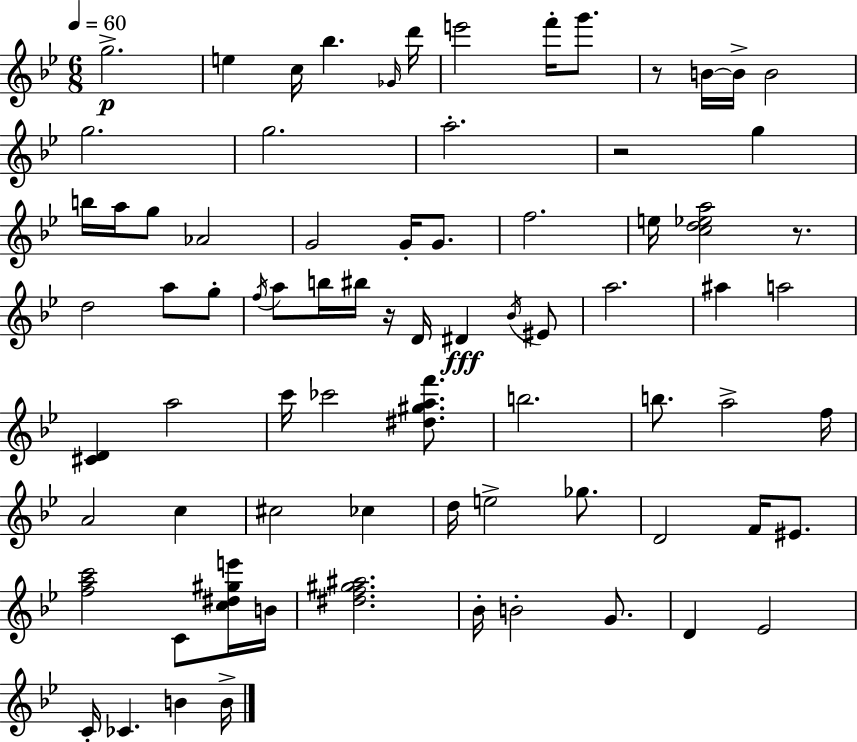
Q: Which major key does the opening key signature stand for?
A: Bb major